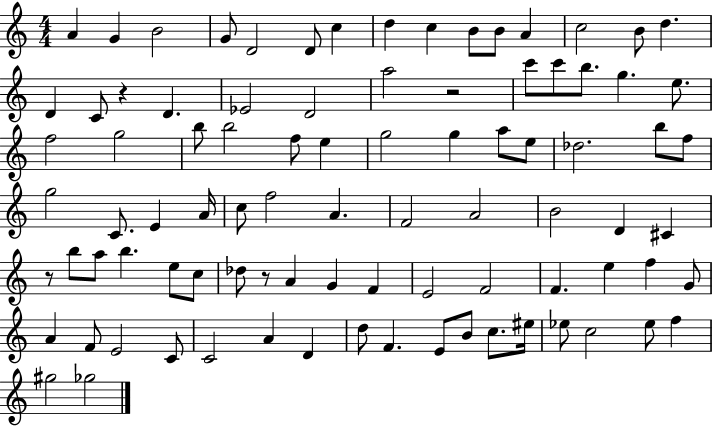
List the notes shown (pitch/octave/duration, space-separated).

A4/q G4/q B4/h G4/e D4/h D4/e C5/q D5/q C5/q B4/e B4/e A4/q C5/h B4/e D5/q. D4/q C4/e R/q D4/q. Eb4/h D4/h A5/h R/h C6/e C6/e B5/e. G5/q. E5/e. F5/h G5/h B5/e B5/h F5/e E5/q G5/h G5/q A5/e E5/e Db5/h. B5/e F5/e G5/h C4/e. E4/q A4/s C5/e F5/h A4/q. F4/h A4/h B4/h D4/q C#4/q R/e B5/e A5/e B5/q. E5/e C5/e Db5/e R/e A4/q G4/q F4/q E4/h F4/h F4/q. E5/q F5/q G4/e A4/q F4/e E4/h C4/e C4/h A4/q D4/q D5/e F4/q. E4/e B4/e C5/e. E#5/s Eb5/e C5/h Eb5/e F5/q G#5/h Gb5/h